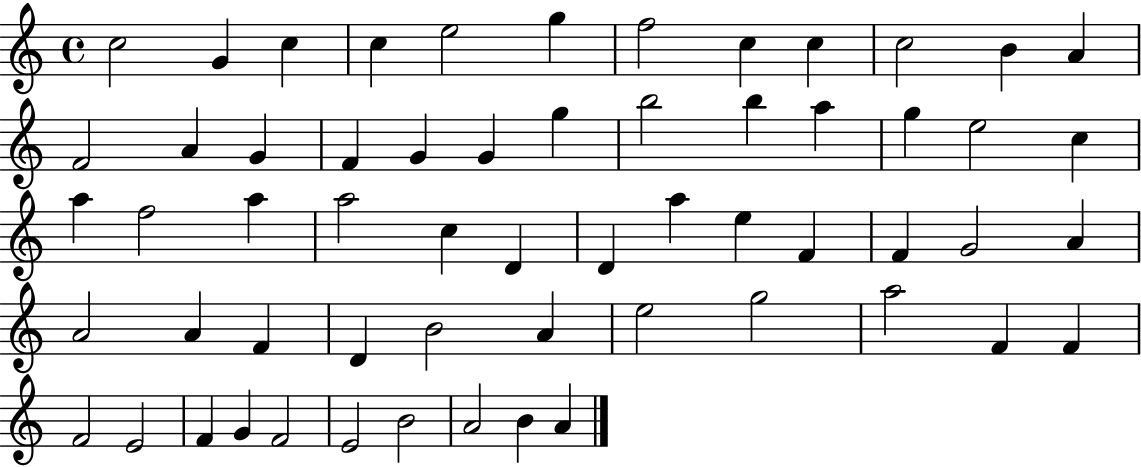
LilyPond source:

{
  \clef treble
  \time 4/4
  \defaultTimeSignature
  \key c \major
  c''2 g'4 c''4 | c''4 e''2 g''4 | f''2 c''4 c''4 | c''2 b'4 a'4 | \break f'2 a'4 g'4 | f'4 g'4 g'4 g''4 | b''2 b''4 a''4 | g''4 e''2 c''4 | \break a''4 f''2 a''4 | a''2 c''4 d'4 | d'4 a''4 e''4 f'4 | f'4 g'2 a'4 | \break a'2 a'4 f'4 | d'4 b'2 a'4 | e''2 g''2 | a''2 f'4 f'4 | \break f'2 e'2 | f'4 g'4 f'2 | e'2 b'2 | a'2 b'4 a'4 | \break \bar "|."
}